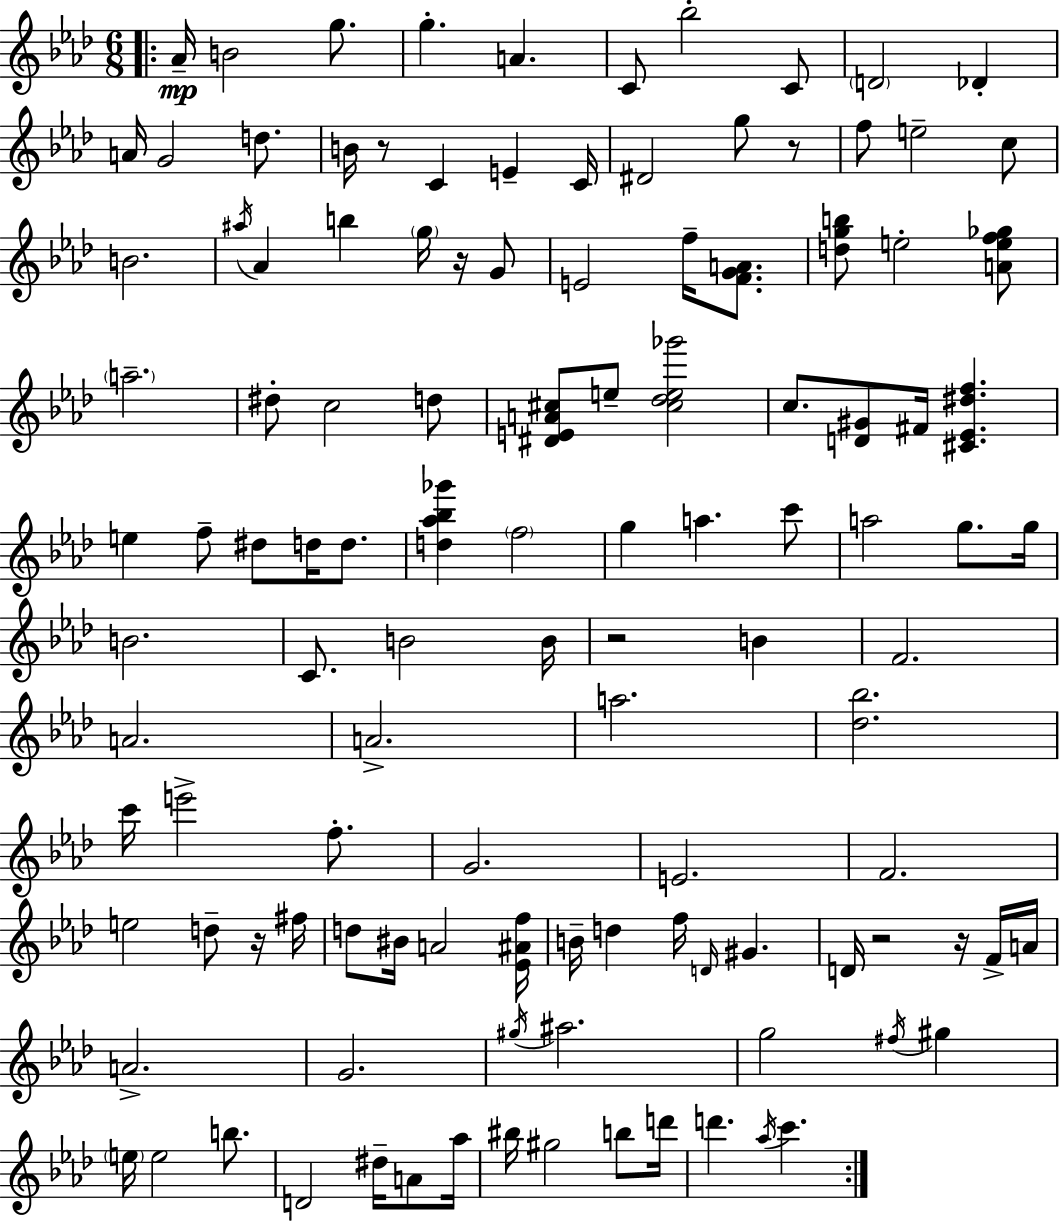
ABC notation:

X:1
T:
M:6/8
L:1/8
K:Ab
|: !mp!!tenuto!A/2 =B4 g3/2 | .g3 =A3 | C .b4 C | =D4 ._D2 |
=A/2 G4 =d3/2 | =B/2 z C2 !tenuto!=E2 C/2 | ^D4 g z | f !tenuto!=e4 c |
=B6 | {/^a/2} _A2 =b2 g/2 z/2 G | =E4 !tenuto!f/2 [FG=A]3/2 | [=dg=b] .=e4 [=A=ef_g] |
!tenuto!=a6 | .^d c4 =d | [^D=E=A^c] !tenuto!=e [^c_d=e_g']4 | c3/2 [=D^G] ^F/2 [^CE^d=f]3 |
=e2 !tenuto!f ^d =d/2 =d3/2 | [=dab_g']2 f4 | g2 =a3 c' | =a4 g3/2 g/2 |
=B6 | C3/2 =B4 =B/2 | z4 =B2 | F6 |
=A6 | !accent!=A6 | =a6 | [db]6 |
c'/2 !accent!=e'4 .f3/2 | G6 | =E6 | F6 |
=e4 !tenuto!=d z/2 ^f/2 | =d ^B/2 =A4 [E^Af]/2 | !tenuto!=B/2 =d2 f/2 {=D/2} ^G3 | =D/2 z4 z/2 !accent!F/2 =A/2 |
!accent!=A6 | G6 | {/^g/2} ^a6 | g4 {/^f/2} ^g2 |
=e/2 =e4 =b3/2 | =D4 !tenuto!^d/2 =A _a/2 | ^b/2 ^g4 =b =d'/2 | =d'3 {/a/2} c'3 :|